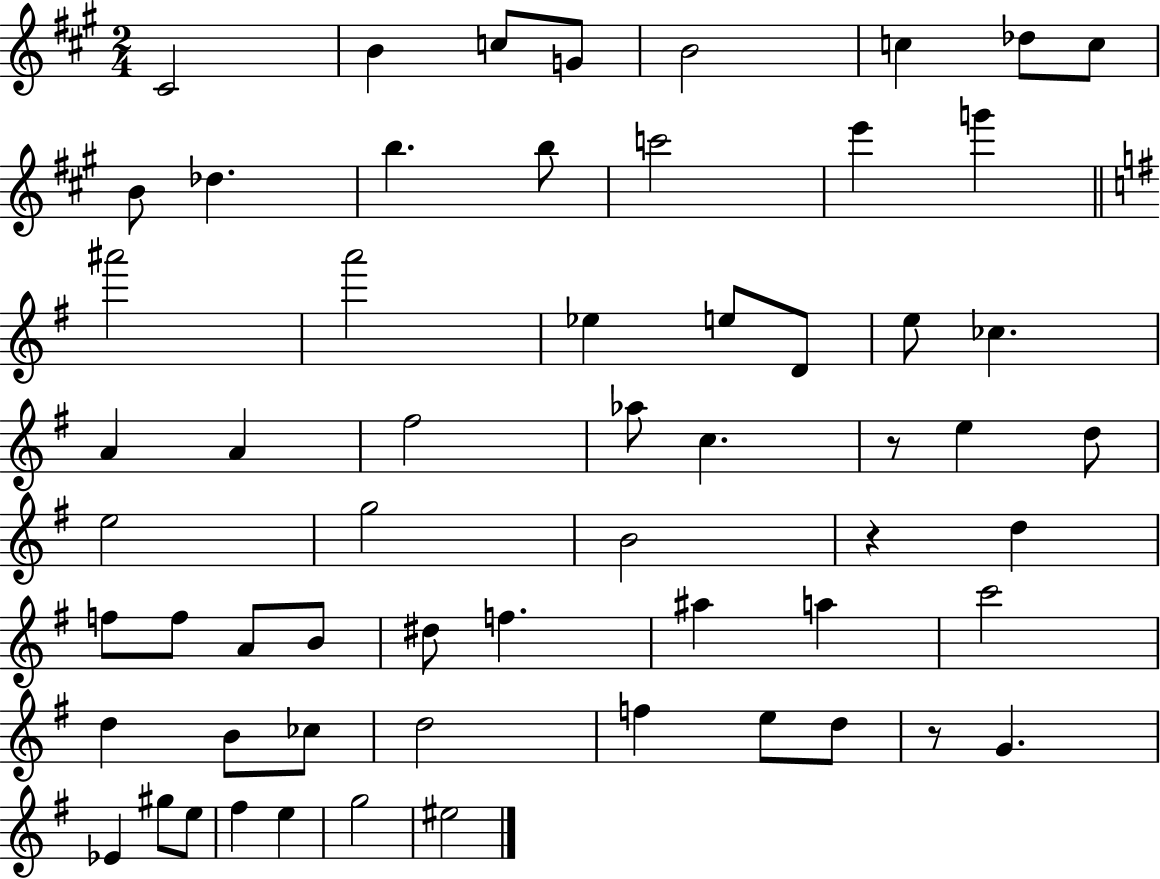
X:1
T:
M:2/4
L:1/8
K:A
C4 | B2 =c =G | B4 | =c2 _d =c |
B _d3 | b3 b | =c'4 | e'2 =g'2 ||
K:G
^a'4 | a'4 | _e2 =e D | e _c3 |
A2 A2 | f4 | _a c3 | z e2 d |
e4 | g4 | B4 | z2 d2 |
=f =f A B | ^d =f3 | ^a2 =a2 | c'4 |
d2 B _c | d4 | =f2 e d | z G3 |
_E2 ^g =e | f2 e2 | g4 | ^e4 |]